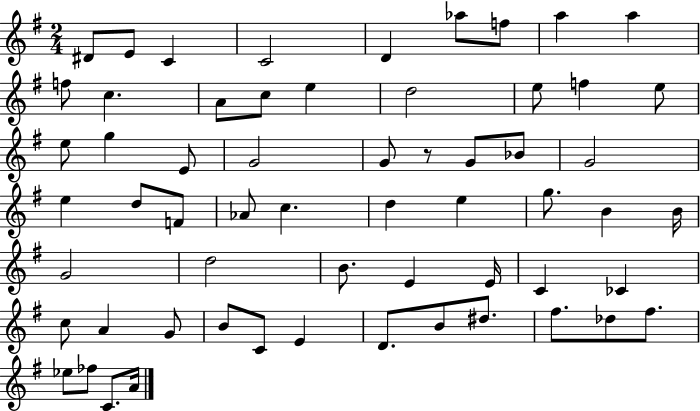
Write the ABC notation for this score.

X:1
T:
M:2/4
L:1/8
K:G
^D E C2 | C4 | D2 _a =f | a2 a2 |
=f c3 | A c e2 | d4 | e =f2 e |
e g2 E | G4 | G z G _B | G4 |
e2 d =F | _A c3 | d2 e2 | g3/2 B2 B/2 |
G4 | d4 | B3/2 E2 E/2 | C2 _C2 |
c A2 G | B C E2 | D3/2 B ^d3/2 | f3/2 _d f3/2 |
_e _f C3/2 A/2 |]